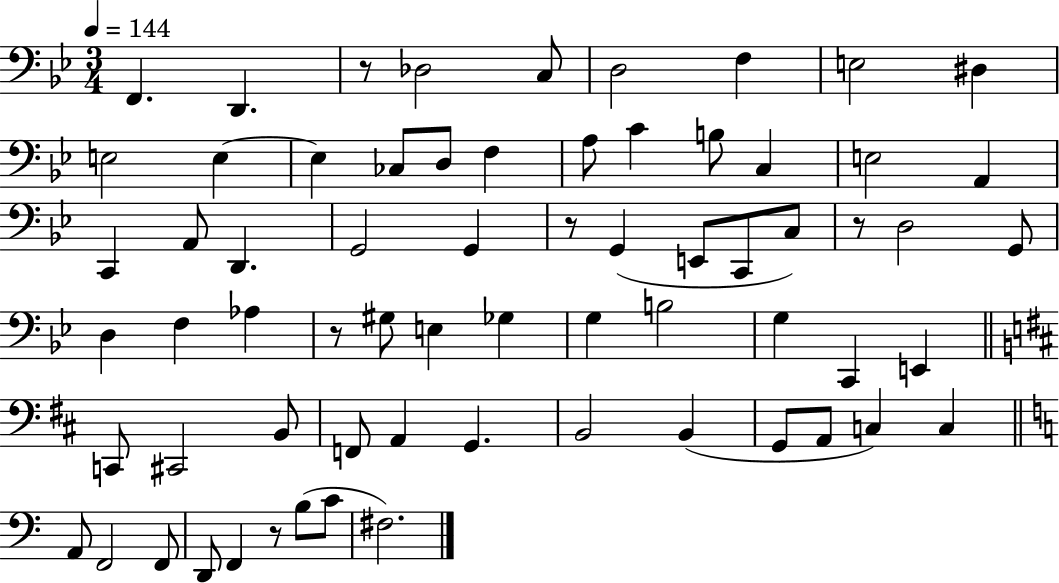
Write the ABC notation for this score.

X:1
T:
M:3/4
L:1/8
Q:1/4=144
K:Bb clef=bass
F,,3 D,,3 | z _D,4 C, | D,4 F,2 | =E,4 ^D,2 |
=E,4 =E,2- | =E,2 _C, D, F,2 | A, C2 =B, C,2 | =E,4 A,,2 |
C,,2 A,, D,,3 | G,,4 G,,2 | z (G,,2 =E,, C,, C,) | z D,4 G,, |
D,2 F,2 _A,2 | z ^G, =E,2 _G,2 | G,2 =B,4 | G,2 C,,2 =E,,2 ||
K:D clef=bass
=C,, ^C,,4 B,, | =F,, A,,2 G,,3 | B,,4 (B,,2 | G,, A,, =C,2) =C,2 ||
K:C clef=bass
A,, F,,4 F,, | D,, F,,2 z (B, C | ^F,6) |]